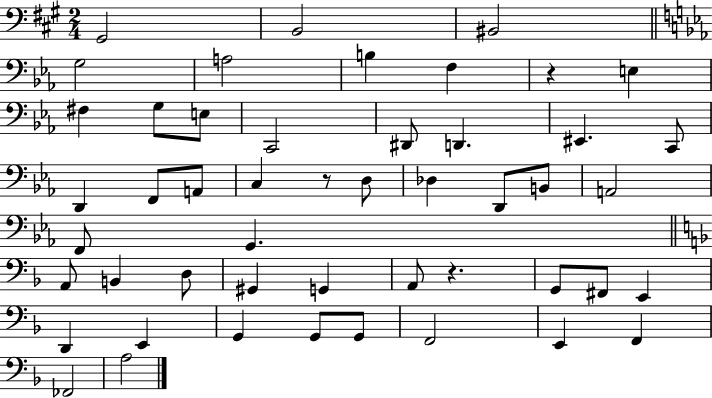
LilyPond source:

{
  \clef bass
  \numericTimeSignature
  \time 2/4
  \key a \major
  gis,2 | b,2 | bis,2 | \bar "||" \break \key ees \major g2 | a2 | b4 f4 | r4 e4 | \break fis4 g8 e8 | c,2 | dis,8 d,4. | eis,4. c,8 | \break d,4 f,8 a,8 | c4 r8 d8 | des4 d,8 b,8 | a,2 | \break f,8 g,4. | \bar "||" \break \key d \minor a,8 b,4 d8 | gis,4 g,4 | a,8 r4. | g,8 fis,8 e,4 | \break d,4 e,4 | g,4 g,8 g,8 | f,2 | e,4 f,4 | \break fes,2 | a2 | \bar "|."
}